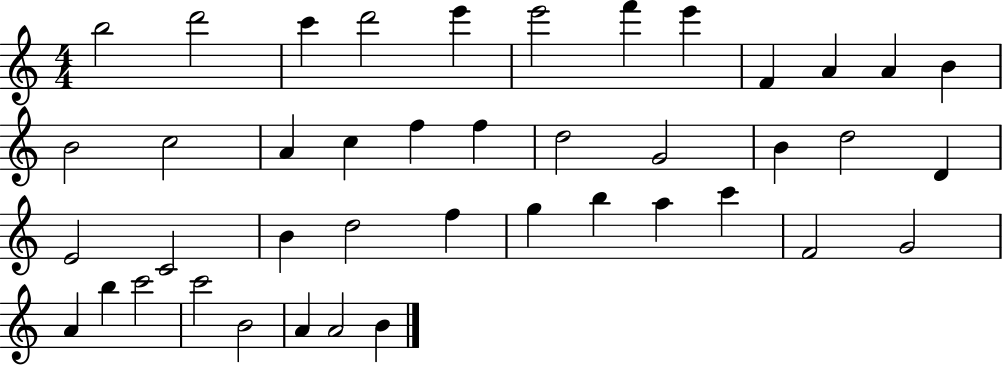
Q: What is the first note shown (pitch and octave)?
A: B5